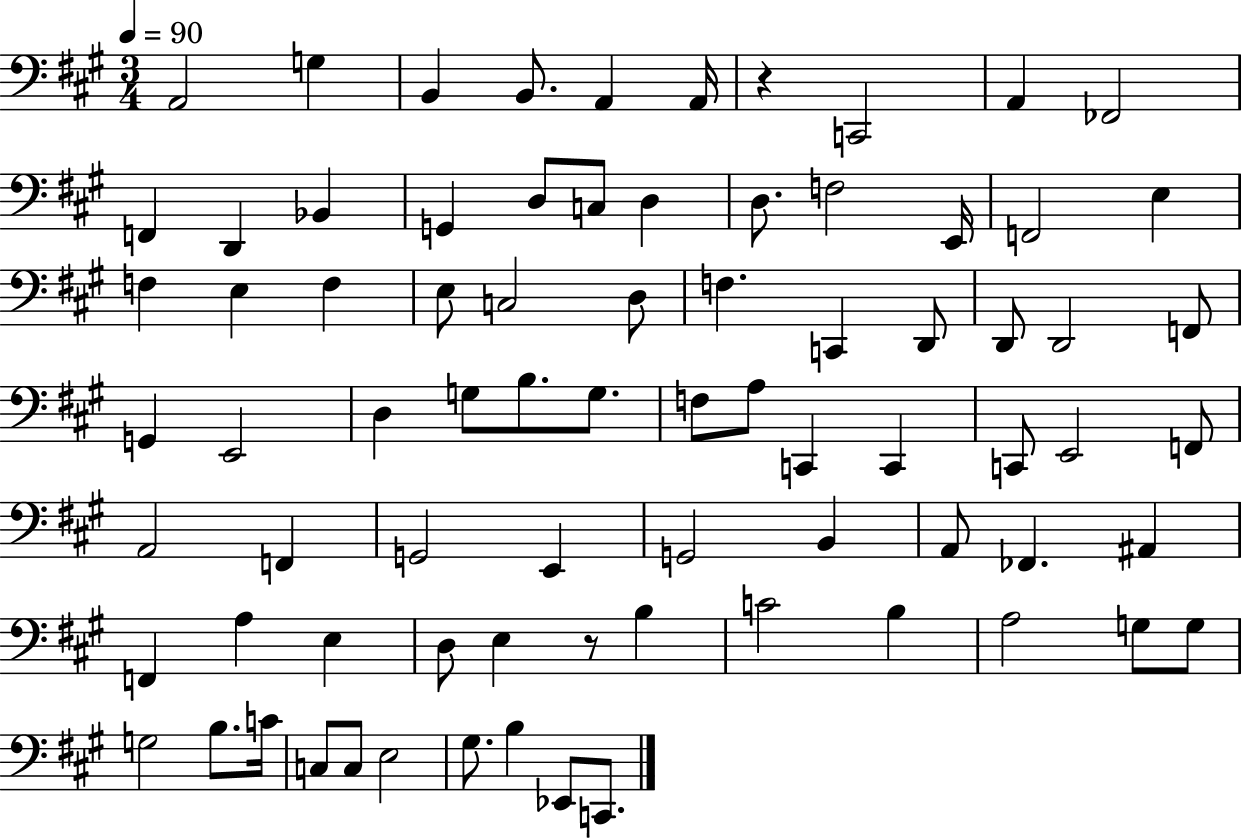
X:1
T:
M:3/4
L:1/8
Q:1/4=90
K:A clef=bass
A,,4 =G,2 | B,,2 B,,3/2 A,,2 A,,/2 | z2 =C,,4 | A,,2 _F,,4 |
=F,,2 D,,2 _B,,2 | =G,,2 D, =C, D,2 | D,3/2 =F,4 E,,/2 | =F,,4 E,2 |
=F,2 E,2 =F,2 | E, =C,4 D, | =F,3 =C,,2 D,, | D,, D,,4 =F,, |
=G,,2 E,,4 | D,2 =G, B,3/2 =G,3/2 | =F, A, =C,,2 =C,,2 | =C,, E,,4 =F,, |
A,,4 =F,,2 | =G,,4 E,,2 | =G,,4 B,,2 | A,, _F,,3 ^A,,2 |
=F,,2 A,2 E,2 | D, E,2 z B,2 | =C4 B,2 | A,4 =G, =G, |
=G,4 B,3/2 =C/2 | =C, =C, E,4 | G,3/2 B,2 _E,, =C,,3/2 |]